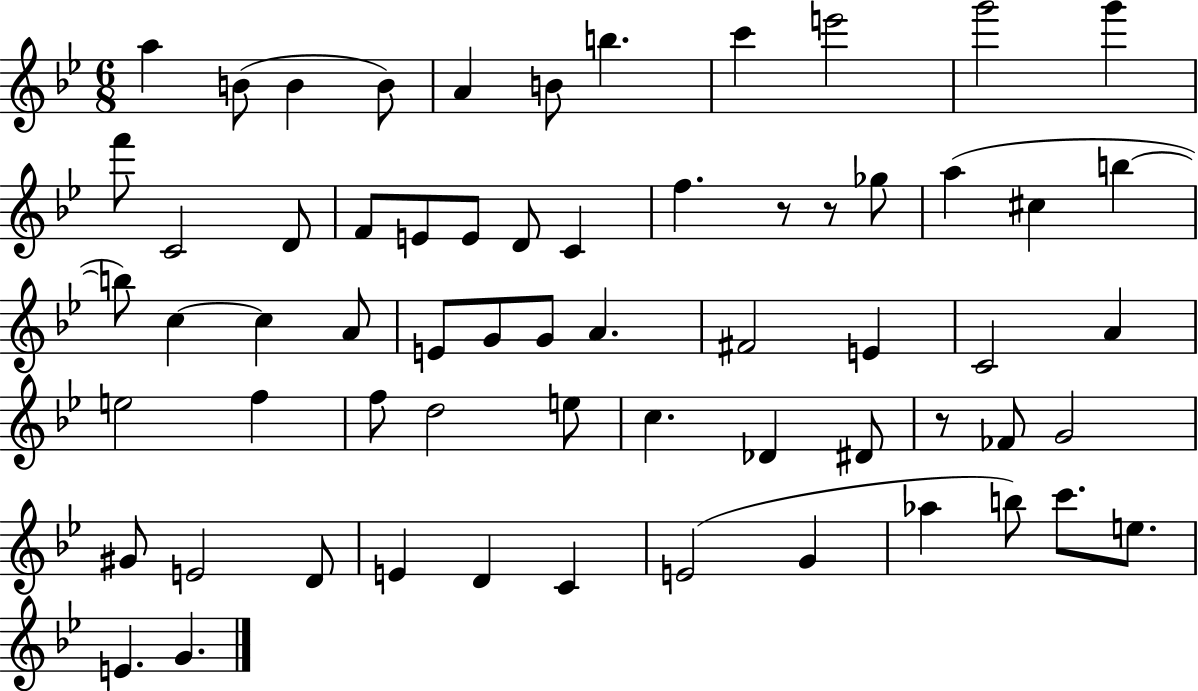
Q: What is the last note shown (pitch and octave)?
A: G4